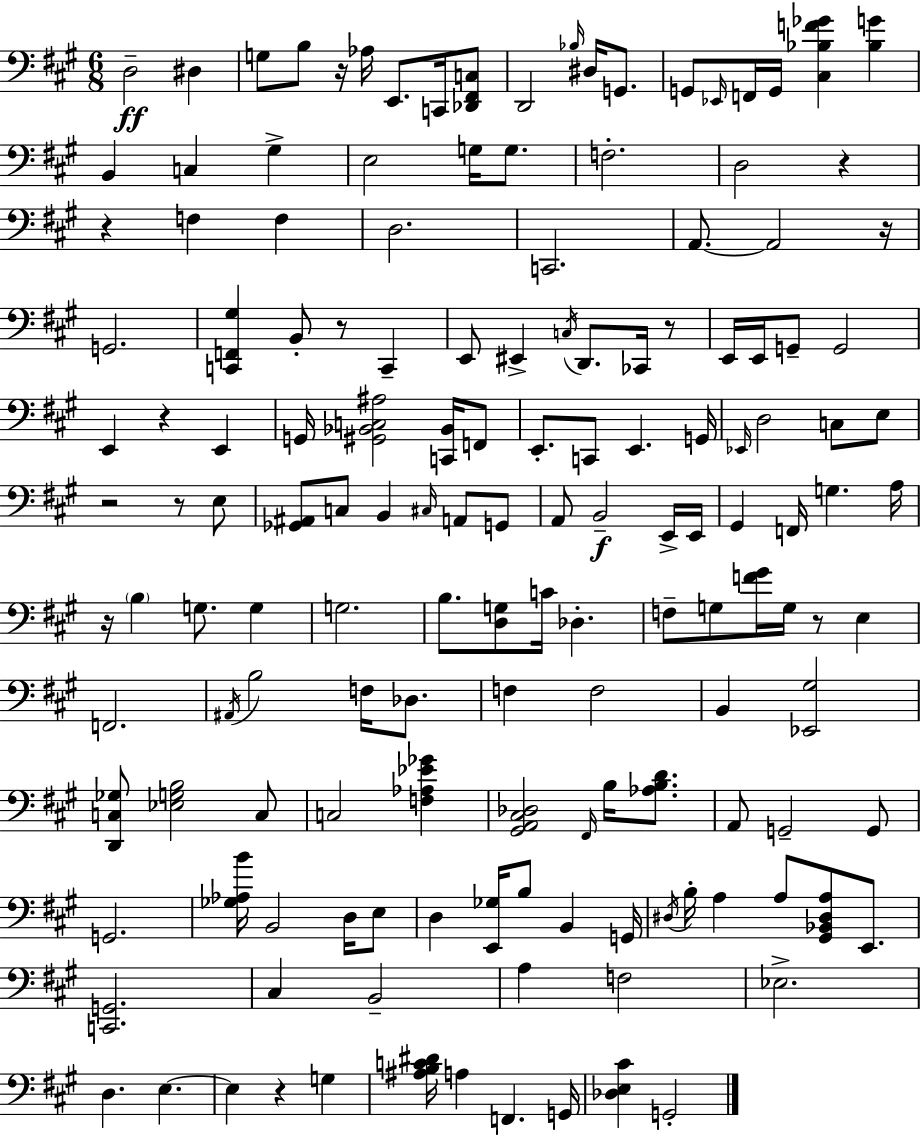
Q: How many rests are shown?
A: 12